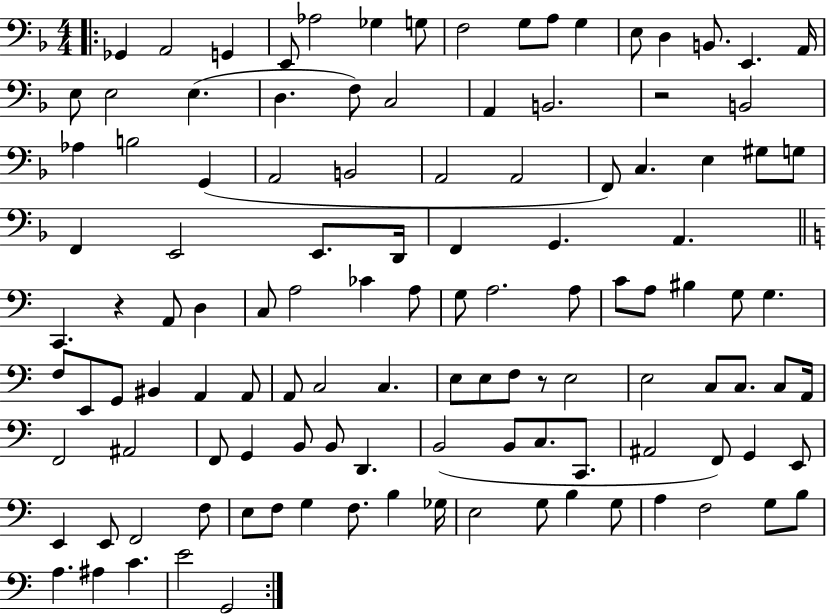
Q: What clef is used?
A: bass